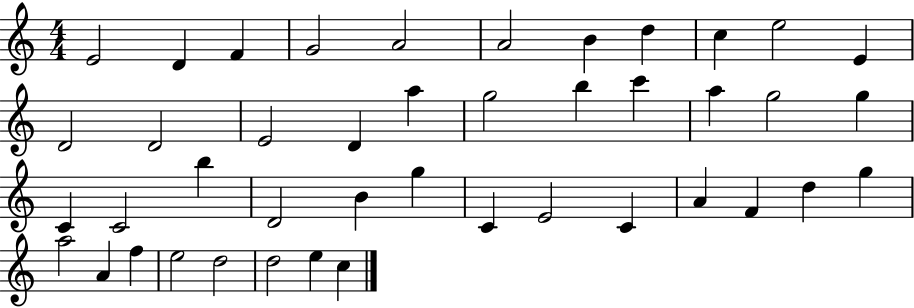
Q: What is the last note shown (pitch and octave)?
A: C5